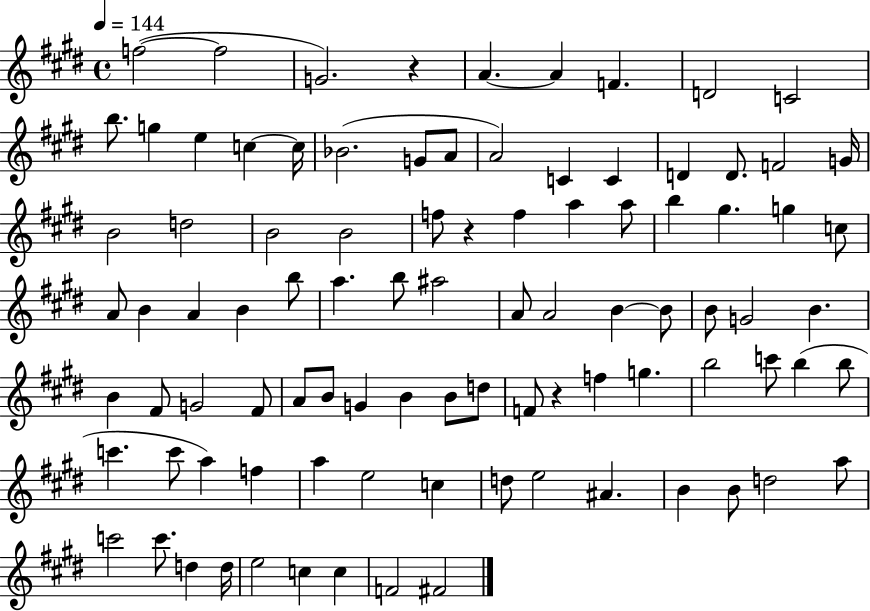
{
  \clef treble
  \time 4/4
  \defaultTimeSignature
  \key e \major
  \tempo 4 = 144
  f''2~( f''2 | g'2.) r4 | a'4.~ a'4 f'4. | d'2 c'2 | \break b''8. g''4 e''4 c''4~ c''16 | bes'2.( g'8 a'8 | a'2) c'4 c'4 | d'4 d'8. f'2 g'16 | \break b'2 d''2 | b'2 b'2 | f''8 r4 f''4 a''4 a''8 | b''4 gis''4. g''4 c''8 | \break a'8 b'4 a'4 b'4 b''8 | a''4. b''8 ais''2 | a'8 a'2 b'4~ b'8 | b'8 g'2 b'4. | \break b'4 fis'8 g'2 fis'8 | a'8 b'8 g'4 b'4 b'8 d''8 | f'8 r4 f''4 g''4. | b''2 c'''8 b''4( b''8 | \break c'''4. c'''8 a''4) f''4 | a''4 e''2 c''4 | d''8 e''2 ais'4. | b'4 b'8 d''2 a''8 | \break c'''2 c'''8. d''4 d''16 | e''2 c''4 c''4 | f'2 fis'2 | \bar "|."
}